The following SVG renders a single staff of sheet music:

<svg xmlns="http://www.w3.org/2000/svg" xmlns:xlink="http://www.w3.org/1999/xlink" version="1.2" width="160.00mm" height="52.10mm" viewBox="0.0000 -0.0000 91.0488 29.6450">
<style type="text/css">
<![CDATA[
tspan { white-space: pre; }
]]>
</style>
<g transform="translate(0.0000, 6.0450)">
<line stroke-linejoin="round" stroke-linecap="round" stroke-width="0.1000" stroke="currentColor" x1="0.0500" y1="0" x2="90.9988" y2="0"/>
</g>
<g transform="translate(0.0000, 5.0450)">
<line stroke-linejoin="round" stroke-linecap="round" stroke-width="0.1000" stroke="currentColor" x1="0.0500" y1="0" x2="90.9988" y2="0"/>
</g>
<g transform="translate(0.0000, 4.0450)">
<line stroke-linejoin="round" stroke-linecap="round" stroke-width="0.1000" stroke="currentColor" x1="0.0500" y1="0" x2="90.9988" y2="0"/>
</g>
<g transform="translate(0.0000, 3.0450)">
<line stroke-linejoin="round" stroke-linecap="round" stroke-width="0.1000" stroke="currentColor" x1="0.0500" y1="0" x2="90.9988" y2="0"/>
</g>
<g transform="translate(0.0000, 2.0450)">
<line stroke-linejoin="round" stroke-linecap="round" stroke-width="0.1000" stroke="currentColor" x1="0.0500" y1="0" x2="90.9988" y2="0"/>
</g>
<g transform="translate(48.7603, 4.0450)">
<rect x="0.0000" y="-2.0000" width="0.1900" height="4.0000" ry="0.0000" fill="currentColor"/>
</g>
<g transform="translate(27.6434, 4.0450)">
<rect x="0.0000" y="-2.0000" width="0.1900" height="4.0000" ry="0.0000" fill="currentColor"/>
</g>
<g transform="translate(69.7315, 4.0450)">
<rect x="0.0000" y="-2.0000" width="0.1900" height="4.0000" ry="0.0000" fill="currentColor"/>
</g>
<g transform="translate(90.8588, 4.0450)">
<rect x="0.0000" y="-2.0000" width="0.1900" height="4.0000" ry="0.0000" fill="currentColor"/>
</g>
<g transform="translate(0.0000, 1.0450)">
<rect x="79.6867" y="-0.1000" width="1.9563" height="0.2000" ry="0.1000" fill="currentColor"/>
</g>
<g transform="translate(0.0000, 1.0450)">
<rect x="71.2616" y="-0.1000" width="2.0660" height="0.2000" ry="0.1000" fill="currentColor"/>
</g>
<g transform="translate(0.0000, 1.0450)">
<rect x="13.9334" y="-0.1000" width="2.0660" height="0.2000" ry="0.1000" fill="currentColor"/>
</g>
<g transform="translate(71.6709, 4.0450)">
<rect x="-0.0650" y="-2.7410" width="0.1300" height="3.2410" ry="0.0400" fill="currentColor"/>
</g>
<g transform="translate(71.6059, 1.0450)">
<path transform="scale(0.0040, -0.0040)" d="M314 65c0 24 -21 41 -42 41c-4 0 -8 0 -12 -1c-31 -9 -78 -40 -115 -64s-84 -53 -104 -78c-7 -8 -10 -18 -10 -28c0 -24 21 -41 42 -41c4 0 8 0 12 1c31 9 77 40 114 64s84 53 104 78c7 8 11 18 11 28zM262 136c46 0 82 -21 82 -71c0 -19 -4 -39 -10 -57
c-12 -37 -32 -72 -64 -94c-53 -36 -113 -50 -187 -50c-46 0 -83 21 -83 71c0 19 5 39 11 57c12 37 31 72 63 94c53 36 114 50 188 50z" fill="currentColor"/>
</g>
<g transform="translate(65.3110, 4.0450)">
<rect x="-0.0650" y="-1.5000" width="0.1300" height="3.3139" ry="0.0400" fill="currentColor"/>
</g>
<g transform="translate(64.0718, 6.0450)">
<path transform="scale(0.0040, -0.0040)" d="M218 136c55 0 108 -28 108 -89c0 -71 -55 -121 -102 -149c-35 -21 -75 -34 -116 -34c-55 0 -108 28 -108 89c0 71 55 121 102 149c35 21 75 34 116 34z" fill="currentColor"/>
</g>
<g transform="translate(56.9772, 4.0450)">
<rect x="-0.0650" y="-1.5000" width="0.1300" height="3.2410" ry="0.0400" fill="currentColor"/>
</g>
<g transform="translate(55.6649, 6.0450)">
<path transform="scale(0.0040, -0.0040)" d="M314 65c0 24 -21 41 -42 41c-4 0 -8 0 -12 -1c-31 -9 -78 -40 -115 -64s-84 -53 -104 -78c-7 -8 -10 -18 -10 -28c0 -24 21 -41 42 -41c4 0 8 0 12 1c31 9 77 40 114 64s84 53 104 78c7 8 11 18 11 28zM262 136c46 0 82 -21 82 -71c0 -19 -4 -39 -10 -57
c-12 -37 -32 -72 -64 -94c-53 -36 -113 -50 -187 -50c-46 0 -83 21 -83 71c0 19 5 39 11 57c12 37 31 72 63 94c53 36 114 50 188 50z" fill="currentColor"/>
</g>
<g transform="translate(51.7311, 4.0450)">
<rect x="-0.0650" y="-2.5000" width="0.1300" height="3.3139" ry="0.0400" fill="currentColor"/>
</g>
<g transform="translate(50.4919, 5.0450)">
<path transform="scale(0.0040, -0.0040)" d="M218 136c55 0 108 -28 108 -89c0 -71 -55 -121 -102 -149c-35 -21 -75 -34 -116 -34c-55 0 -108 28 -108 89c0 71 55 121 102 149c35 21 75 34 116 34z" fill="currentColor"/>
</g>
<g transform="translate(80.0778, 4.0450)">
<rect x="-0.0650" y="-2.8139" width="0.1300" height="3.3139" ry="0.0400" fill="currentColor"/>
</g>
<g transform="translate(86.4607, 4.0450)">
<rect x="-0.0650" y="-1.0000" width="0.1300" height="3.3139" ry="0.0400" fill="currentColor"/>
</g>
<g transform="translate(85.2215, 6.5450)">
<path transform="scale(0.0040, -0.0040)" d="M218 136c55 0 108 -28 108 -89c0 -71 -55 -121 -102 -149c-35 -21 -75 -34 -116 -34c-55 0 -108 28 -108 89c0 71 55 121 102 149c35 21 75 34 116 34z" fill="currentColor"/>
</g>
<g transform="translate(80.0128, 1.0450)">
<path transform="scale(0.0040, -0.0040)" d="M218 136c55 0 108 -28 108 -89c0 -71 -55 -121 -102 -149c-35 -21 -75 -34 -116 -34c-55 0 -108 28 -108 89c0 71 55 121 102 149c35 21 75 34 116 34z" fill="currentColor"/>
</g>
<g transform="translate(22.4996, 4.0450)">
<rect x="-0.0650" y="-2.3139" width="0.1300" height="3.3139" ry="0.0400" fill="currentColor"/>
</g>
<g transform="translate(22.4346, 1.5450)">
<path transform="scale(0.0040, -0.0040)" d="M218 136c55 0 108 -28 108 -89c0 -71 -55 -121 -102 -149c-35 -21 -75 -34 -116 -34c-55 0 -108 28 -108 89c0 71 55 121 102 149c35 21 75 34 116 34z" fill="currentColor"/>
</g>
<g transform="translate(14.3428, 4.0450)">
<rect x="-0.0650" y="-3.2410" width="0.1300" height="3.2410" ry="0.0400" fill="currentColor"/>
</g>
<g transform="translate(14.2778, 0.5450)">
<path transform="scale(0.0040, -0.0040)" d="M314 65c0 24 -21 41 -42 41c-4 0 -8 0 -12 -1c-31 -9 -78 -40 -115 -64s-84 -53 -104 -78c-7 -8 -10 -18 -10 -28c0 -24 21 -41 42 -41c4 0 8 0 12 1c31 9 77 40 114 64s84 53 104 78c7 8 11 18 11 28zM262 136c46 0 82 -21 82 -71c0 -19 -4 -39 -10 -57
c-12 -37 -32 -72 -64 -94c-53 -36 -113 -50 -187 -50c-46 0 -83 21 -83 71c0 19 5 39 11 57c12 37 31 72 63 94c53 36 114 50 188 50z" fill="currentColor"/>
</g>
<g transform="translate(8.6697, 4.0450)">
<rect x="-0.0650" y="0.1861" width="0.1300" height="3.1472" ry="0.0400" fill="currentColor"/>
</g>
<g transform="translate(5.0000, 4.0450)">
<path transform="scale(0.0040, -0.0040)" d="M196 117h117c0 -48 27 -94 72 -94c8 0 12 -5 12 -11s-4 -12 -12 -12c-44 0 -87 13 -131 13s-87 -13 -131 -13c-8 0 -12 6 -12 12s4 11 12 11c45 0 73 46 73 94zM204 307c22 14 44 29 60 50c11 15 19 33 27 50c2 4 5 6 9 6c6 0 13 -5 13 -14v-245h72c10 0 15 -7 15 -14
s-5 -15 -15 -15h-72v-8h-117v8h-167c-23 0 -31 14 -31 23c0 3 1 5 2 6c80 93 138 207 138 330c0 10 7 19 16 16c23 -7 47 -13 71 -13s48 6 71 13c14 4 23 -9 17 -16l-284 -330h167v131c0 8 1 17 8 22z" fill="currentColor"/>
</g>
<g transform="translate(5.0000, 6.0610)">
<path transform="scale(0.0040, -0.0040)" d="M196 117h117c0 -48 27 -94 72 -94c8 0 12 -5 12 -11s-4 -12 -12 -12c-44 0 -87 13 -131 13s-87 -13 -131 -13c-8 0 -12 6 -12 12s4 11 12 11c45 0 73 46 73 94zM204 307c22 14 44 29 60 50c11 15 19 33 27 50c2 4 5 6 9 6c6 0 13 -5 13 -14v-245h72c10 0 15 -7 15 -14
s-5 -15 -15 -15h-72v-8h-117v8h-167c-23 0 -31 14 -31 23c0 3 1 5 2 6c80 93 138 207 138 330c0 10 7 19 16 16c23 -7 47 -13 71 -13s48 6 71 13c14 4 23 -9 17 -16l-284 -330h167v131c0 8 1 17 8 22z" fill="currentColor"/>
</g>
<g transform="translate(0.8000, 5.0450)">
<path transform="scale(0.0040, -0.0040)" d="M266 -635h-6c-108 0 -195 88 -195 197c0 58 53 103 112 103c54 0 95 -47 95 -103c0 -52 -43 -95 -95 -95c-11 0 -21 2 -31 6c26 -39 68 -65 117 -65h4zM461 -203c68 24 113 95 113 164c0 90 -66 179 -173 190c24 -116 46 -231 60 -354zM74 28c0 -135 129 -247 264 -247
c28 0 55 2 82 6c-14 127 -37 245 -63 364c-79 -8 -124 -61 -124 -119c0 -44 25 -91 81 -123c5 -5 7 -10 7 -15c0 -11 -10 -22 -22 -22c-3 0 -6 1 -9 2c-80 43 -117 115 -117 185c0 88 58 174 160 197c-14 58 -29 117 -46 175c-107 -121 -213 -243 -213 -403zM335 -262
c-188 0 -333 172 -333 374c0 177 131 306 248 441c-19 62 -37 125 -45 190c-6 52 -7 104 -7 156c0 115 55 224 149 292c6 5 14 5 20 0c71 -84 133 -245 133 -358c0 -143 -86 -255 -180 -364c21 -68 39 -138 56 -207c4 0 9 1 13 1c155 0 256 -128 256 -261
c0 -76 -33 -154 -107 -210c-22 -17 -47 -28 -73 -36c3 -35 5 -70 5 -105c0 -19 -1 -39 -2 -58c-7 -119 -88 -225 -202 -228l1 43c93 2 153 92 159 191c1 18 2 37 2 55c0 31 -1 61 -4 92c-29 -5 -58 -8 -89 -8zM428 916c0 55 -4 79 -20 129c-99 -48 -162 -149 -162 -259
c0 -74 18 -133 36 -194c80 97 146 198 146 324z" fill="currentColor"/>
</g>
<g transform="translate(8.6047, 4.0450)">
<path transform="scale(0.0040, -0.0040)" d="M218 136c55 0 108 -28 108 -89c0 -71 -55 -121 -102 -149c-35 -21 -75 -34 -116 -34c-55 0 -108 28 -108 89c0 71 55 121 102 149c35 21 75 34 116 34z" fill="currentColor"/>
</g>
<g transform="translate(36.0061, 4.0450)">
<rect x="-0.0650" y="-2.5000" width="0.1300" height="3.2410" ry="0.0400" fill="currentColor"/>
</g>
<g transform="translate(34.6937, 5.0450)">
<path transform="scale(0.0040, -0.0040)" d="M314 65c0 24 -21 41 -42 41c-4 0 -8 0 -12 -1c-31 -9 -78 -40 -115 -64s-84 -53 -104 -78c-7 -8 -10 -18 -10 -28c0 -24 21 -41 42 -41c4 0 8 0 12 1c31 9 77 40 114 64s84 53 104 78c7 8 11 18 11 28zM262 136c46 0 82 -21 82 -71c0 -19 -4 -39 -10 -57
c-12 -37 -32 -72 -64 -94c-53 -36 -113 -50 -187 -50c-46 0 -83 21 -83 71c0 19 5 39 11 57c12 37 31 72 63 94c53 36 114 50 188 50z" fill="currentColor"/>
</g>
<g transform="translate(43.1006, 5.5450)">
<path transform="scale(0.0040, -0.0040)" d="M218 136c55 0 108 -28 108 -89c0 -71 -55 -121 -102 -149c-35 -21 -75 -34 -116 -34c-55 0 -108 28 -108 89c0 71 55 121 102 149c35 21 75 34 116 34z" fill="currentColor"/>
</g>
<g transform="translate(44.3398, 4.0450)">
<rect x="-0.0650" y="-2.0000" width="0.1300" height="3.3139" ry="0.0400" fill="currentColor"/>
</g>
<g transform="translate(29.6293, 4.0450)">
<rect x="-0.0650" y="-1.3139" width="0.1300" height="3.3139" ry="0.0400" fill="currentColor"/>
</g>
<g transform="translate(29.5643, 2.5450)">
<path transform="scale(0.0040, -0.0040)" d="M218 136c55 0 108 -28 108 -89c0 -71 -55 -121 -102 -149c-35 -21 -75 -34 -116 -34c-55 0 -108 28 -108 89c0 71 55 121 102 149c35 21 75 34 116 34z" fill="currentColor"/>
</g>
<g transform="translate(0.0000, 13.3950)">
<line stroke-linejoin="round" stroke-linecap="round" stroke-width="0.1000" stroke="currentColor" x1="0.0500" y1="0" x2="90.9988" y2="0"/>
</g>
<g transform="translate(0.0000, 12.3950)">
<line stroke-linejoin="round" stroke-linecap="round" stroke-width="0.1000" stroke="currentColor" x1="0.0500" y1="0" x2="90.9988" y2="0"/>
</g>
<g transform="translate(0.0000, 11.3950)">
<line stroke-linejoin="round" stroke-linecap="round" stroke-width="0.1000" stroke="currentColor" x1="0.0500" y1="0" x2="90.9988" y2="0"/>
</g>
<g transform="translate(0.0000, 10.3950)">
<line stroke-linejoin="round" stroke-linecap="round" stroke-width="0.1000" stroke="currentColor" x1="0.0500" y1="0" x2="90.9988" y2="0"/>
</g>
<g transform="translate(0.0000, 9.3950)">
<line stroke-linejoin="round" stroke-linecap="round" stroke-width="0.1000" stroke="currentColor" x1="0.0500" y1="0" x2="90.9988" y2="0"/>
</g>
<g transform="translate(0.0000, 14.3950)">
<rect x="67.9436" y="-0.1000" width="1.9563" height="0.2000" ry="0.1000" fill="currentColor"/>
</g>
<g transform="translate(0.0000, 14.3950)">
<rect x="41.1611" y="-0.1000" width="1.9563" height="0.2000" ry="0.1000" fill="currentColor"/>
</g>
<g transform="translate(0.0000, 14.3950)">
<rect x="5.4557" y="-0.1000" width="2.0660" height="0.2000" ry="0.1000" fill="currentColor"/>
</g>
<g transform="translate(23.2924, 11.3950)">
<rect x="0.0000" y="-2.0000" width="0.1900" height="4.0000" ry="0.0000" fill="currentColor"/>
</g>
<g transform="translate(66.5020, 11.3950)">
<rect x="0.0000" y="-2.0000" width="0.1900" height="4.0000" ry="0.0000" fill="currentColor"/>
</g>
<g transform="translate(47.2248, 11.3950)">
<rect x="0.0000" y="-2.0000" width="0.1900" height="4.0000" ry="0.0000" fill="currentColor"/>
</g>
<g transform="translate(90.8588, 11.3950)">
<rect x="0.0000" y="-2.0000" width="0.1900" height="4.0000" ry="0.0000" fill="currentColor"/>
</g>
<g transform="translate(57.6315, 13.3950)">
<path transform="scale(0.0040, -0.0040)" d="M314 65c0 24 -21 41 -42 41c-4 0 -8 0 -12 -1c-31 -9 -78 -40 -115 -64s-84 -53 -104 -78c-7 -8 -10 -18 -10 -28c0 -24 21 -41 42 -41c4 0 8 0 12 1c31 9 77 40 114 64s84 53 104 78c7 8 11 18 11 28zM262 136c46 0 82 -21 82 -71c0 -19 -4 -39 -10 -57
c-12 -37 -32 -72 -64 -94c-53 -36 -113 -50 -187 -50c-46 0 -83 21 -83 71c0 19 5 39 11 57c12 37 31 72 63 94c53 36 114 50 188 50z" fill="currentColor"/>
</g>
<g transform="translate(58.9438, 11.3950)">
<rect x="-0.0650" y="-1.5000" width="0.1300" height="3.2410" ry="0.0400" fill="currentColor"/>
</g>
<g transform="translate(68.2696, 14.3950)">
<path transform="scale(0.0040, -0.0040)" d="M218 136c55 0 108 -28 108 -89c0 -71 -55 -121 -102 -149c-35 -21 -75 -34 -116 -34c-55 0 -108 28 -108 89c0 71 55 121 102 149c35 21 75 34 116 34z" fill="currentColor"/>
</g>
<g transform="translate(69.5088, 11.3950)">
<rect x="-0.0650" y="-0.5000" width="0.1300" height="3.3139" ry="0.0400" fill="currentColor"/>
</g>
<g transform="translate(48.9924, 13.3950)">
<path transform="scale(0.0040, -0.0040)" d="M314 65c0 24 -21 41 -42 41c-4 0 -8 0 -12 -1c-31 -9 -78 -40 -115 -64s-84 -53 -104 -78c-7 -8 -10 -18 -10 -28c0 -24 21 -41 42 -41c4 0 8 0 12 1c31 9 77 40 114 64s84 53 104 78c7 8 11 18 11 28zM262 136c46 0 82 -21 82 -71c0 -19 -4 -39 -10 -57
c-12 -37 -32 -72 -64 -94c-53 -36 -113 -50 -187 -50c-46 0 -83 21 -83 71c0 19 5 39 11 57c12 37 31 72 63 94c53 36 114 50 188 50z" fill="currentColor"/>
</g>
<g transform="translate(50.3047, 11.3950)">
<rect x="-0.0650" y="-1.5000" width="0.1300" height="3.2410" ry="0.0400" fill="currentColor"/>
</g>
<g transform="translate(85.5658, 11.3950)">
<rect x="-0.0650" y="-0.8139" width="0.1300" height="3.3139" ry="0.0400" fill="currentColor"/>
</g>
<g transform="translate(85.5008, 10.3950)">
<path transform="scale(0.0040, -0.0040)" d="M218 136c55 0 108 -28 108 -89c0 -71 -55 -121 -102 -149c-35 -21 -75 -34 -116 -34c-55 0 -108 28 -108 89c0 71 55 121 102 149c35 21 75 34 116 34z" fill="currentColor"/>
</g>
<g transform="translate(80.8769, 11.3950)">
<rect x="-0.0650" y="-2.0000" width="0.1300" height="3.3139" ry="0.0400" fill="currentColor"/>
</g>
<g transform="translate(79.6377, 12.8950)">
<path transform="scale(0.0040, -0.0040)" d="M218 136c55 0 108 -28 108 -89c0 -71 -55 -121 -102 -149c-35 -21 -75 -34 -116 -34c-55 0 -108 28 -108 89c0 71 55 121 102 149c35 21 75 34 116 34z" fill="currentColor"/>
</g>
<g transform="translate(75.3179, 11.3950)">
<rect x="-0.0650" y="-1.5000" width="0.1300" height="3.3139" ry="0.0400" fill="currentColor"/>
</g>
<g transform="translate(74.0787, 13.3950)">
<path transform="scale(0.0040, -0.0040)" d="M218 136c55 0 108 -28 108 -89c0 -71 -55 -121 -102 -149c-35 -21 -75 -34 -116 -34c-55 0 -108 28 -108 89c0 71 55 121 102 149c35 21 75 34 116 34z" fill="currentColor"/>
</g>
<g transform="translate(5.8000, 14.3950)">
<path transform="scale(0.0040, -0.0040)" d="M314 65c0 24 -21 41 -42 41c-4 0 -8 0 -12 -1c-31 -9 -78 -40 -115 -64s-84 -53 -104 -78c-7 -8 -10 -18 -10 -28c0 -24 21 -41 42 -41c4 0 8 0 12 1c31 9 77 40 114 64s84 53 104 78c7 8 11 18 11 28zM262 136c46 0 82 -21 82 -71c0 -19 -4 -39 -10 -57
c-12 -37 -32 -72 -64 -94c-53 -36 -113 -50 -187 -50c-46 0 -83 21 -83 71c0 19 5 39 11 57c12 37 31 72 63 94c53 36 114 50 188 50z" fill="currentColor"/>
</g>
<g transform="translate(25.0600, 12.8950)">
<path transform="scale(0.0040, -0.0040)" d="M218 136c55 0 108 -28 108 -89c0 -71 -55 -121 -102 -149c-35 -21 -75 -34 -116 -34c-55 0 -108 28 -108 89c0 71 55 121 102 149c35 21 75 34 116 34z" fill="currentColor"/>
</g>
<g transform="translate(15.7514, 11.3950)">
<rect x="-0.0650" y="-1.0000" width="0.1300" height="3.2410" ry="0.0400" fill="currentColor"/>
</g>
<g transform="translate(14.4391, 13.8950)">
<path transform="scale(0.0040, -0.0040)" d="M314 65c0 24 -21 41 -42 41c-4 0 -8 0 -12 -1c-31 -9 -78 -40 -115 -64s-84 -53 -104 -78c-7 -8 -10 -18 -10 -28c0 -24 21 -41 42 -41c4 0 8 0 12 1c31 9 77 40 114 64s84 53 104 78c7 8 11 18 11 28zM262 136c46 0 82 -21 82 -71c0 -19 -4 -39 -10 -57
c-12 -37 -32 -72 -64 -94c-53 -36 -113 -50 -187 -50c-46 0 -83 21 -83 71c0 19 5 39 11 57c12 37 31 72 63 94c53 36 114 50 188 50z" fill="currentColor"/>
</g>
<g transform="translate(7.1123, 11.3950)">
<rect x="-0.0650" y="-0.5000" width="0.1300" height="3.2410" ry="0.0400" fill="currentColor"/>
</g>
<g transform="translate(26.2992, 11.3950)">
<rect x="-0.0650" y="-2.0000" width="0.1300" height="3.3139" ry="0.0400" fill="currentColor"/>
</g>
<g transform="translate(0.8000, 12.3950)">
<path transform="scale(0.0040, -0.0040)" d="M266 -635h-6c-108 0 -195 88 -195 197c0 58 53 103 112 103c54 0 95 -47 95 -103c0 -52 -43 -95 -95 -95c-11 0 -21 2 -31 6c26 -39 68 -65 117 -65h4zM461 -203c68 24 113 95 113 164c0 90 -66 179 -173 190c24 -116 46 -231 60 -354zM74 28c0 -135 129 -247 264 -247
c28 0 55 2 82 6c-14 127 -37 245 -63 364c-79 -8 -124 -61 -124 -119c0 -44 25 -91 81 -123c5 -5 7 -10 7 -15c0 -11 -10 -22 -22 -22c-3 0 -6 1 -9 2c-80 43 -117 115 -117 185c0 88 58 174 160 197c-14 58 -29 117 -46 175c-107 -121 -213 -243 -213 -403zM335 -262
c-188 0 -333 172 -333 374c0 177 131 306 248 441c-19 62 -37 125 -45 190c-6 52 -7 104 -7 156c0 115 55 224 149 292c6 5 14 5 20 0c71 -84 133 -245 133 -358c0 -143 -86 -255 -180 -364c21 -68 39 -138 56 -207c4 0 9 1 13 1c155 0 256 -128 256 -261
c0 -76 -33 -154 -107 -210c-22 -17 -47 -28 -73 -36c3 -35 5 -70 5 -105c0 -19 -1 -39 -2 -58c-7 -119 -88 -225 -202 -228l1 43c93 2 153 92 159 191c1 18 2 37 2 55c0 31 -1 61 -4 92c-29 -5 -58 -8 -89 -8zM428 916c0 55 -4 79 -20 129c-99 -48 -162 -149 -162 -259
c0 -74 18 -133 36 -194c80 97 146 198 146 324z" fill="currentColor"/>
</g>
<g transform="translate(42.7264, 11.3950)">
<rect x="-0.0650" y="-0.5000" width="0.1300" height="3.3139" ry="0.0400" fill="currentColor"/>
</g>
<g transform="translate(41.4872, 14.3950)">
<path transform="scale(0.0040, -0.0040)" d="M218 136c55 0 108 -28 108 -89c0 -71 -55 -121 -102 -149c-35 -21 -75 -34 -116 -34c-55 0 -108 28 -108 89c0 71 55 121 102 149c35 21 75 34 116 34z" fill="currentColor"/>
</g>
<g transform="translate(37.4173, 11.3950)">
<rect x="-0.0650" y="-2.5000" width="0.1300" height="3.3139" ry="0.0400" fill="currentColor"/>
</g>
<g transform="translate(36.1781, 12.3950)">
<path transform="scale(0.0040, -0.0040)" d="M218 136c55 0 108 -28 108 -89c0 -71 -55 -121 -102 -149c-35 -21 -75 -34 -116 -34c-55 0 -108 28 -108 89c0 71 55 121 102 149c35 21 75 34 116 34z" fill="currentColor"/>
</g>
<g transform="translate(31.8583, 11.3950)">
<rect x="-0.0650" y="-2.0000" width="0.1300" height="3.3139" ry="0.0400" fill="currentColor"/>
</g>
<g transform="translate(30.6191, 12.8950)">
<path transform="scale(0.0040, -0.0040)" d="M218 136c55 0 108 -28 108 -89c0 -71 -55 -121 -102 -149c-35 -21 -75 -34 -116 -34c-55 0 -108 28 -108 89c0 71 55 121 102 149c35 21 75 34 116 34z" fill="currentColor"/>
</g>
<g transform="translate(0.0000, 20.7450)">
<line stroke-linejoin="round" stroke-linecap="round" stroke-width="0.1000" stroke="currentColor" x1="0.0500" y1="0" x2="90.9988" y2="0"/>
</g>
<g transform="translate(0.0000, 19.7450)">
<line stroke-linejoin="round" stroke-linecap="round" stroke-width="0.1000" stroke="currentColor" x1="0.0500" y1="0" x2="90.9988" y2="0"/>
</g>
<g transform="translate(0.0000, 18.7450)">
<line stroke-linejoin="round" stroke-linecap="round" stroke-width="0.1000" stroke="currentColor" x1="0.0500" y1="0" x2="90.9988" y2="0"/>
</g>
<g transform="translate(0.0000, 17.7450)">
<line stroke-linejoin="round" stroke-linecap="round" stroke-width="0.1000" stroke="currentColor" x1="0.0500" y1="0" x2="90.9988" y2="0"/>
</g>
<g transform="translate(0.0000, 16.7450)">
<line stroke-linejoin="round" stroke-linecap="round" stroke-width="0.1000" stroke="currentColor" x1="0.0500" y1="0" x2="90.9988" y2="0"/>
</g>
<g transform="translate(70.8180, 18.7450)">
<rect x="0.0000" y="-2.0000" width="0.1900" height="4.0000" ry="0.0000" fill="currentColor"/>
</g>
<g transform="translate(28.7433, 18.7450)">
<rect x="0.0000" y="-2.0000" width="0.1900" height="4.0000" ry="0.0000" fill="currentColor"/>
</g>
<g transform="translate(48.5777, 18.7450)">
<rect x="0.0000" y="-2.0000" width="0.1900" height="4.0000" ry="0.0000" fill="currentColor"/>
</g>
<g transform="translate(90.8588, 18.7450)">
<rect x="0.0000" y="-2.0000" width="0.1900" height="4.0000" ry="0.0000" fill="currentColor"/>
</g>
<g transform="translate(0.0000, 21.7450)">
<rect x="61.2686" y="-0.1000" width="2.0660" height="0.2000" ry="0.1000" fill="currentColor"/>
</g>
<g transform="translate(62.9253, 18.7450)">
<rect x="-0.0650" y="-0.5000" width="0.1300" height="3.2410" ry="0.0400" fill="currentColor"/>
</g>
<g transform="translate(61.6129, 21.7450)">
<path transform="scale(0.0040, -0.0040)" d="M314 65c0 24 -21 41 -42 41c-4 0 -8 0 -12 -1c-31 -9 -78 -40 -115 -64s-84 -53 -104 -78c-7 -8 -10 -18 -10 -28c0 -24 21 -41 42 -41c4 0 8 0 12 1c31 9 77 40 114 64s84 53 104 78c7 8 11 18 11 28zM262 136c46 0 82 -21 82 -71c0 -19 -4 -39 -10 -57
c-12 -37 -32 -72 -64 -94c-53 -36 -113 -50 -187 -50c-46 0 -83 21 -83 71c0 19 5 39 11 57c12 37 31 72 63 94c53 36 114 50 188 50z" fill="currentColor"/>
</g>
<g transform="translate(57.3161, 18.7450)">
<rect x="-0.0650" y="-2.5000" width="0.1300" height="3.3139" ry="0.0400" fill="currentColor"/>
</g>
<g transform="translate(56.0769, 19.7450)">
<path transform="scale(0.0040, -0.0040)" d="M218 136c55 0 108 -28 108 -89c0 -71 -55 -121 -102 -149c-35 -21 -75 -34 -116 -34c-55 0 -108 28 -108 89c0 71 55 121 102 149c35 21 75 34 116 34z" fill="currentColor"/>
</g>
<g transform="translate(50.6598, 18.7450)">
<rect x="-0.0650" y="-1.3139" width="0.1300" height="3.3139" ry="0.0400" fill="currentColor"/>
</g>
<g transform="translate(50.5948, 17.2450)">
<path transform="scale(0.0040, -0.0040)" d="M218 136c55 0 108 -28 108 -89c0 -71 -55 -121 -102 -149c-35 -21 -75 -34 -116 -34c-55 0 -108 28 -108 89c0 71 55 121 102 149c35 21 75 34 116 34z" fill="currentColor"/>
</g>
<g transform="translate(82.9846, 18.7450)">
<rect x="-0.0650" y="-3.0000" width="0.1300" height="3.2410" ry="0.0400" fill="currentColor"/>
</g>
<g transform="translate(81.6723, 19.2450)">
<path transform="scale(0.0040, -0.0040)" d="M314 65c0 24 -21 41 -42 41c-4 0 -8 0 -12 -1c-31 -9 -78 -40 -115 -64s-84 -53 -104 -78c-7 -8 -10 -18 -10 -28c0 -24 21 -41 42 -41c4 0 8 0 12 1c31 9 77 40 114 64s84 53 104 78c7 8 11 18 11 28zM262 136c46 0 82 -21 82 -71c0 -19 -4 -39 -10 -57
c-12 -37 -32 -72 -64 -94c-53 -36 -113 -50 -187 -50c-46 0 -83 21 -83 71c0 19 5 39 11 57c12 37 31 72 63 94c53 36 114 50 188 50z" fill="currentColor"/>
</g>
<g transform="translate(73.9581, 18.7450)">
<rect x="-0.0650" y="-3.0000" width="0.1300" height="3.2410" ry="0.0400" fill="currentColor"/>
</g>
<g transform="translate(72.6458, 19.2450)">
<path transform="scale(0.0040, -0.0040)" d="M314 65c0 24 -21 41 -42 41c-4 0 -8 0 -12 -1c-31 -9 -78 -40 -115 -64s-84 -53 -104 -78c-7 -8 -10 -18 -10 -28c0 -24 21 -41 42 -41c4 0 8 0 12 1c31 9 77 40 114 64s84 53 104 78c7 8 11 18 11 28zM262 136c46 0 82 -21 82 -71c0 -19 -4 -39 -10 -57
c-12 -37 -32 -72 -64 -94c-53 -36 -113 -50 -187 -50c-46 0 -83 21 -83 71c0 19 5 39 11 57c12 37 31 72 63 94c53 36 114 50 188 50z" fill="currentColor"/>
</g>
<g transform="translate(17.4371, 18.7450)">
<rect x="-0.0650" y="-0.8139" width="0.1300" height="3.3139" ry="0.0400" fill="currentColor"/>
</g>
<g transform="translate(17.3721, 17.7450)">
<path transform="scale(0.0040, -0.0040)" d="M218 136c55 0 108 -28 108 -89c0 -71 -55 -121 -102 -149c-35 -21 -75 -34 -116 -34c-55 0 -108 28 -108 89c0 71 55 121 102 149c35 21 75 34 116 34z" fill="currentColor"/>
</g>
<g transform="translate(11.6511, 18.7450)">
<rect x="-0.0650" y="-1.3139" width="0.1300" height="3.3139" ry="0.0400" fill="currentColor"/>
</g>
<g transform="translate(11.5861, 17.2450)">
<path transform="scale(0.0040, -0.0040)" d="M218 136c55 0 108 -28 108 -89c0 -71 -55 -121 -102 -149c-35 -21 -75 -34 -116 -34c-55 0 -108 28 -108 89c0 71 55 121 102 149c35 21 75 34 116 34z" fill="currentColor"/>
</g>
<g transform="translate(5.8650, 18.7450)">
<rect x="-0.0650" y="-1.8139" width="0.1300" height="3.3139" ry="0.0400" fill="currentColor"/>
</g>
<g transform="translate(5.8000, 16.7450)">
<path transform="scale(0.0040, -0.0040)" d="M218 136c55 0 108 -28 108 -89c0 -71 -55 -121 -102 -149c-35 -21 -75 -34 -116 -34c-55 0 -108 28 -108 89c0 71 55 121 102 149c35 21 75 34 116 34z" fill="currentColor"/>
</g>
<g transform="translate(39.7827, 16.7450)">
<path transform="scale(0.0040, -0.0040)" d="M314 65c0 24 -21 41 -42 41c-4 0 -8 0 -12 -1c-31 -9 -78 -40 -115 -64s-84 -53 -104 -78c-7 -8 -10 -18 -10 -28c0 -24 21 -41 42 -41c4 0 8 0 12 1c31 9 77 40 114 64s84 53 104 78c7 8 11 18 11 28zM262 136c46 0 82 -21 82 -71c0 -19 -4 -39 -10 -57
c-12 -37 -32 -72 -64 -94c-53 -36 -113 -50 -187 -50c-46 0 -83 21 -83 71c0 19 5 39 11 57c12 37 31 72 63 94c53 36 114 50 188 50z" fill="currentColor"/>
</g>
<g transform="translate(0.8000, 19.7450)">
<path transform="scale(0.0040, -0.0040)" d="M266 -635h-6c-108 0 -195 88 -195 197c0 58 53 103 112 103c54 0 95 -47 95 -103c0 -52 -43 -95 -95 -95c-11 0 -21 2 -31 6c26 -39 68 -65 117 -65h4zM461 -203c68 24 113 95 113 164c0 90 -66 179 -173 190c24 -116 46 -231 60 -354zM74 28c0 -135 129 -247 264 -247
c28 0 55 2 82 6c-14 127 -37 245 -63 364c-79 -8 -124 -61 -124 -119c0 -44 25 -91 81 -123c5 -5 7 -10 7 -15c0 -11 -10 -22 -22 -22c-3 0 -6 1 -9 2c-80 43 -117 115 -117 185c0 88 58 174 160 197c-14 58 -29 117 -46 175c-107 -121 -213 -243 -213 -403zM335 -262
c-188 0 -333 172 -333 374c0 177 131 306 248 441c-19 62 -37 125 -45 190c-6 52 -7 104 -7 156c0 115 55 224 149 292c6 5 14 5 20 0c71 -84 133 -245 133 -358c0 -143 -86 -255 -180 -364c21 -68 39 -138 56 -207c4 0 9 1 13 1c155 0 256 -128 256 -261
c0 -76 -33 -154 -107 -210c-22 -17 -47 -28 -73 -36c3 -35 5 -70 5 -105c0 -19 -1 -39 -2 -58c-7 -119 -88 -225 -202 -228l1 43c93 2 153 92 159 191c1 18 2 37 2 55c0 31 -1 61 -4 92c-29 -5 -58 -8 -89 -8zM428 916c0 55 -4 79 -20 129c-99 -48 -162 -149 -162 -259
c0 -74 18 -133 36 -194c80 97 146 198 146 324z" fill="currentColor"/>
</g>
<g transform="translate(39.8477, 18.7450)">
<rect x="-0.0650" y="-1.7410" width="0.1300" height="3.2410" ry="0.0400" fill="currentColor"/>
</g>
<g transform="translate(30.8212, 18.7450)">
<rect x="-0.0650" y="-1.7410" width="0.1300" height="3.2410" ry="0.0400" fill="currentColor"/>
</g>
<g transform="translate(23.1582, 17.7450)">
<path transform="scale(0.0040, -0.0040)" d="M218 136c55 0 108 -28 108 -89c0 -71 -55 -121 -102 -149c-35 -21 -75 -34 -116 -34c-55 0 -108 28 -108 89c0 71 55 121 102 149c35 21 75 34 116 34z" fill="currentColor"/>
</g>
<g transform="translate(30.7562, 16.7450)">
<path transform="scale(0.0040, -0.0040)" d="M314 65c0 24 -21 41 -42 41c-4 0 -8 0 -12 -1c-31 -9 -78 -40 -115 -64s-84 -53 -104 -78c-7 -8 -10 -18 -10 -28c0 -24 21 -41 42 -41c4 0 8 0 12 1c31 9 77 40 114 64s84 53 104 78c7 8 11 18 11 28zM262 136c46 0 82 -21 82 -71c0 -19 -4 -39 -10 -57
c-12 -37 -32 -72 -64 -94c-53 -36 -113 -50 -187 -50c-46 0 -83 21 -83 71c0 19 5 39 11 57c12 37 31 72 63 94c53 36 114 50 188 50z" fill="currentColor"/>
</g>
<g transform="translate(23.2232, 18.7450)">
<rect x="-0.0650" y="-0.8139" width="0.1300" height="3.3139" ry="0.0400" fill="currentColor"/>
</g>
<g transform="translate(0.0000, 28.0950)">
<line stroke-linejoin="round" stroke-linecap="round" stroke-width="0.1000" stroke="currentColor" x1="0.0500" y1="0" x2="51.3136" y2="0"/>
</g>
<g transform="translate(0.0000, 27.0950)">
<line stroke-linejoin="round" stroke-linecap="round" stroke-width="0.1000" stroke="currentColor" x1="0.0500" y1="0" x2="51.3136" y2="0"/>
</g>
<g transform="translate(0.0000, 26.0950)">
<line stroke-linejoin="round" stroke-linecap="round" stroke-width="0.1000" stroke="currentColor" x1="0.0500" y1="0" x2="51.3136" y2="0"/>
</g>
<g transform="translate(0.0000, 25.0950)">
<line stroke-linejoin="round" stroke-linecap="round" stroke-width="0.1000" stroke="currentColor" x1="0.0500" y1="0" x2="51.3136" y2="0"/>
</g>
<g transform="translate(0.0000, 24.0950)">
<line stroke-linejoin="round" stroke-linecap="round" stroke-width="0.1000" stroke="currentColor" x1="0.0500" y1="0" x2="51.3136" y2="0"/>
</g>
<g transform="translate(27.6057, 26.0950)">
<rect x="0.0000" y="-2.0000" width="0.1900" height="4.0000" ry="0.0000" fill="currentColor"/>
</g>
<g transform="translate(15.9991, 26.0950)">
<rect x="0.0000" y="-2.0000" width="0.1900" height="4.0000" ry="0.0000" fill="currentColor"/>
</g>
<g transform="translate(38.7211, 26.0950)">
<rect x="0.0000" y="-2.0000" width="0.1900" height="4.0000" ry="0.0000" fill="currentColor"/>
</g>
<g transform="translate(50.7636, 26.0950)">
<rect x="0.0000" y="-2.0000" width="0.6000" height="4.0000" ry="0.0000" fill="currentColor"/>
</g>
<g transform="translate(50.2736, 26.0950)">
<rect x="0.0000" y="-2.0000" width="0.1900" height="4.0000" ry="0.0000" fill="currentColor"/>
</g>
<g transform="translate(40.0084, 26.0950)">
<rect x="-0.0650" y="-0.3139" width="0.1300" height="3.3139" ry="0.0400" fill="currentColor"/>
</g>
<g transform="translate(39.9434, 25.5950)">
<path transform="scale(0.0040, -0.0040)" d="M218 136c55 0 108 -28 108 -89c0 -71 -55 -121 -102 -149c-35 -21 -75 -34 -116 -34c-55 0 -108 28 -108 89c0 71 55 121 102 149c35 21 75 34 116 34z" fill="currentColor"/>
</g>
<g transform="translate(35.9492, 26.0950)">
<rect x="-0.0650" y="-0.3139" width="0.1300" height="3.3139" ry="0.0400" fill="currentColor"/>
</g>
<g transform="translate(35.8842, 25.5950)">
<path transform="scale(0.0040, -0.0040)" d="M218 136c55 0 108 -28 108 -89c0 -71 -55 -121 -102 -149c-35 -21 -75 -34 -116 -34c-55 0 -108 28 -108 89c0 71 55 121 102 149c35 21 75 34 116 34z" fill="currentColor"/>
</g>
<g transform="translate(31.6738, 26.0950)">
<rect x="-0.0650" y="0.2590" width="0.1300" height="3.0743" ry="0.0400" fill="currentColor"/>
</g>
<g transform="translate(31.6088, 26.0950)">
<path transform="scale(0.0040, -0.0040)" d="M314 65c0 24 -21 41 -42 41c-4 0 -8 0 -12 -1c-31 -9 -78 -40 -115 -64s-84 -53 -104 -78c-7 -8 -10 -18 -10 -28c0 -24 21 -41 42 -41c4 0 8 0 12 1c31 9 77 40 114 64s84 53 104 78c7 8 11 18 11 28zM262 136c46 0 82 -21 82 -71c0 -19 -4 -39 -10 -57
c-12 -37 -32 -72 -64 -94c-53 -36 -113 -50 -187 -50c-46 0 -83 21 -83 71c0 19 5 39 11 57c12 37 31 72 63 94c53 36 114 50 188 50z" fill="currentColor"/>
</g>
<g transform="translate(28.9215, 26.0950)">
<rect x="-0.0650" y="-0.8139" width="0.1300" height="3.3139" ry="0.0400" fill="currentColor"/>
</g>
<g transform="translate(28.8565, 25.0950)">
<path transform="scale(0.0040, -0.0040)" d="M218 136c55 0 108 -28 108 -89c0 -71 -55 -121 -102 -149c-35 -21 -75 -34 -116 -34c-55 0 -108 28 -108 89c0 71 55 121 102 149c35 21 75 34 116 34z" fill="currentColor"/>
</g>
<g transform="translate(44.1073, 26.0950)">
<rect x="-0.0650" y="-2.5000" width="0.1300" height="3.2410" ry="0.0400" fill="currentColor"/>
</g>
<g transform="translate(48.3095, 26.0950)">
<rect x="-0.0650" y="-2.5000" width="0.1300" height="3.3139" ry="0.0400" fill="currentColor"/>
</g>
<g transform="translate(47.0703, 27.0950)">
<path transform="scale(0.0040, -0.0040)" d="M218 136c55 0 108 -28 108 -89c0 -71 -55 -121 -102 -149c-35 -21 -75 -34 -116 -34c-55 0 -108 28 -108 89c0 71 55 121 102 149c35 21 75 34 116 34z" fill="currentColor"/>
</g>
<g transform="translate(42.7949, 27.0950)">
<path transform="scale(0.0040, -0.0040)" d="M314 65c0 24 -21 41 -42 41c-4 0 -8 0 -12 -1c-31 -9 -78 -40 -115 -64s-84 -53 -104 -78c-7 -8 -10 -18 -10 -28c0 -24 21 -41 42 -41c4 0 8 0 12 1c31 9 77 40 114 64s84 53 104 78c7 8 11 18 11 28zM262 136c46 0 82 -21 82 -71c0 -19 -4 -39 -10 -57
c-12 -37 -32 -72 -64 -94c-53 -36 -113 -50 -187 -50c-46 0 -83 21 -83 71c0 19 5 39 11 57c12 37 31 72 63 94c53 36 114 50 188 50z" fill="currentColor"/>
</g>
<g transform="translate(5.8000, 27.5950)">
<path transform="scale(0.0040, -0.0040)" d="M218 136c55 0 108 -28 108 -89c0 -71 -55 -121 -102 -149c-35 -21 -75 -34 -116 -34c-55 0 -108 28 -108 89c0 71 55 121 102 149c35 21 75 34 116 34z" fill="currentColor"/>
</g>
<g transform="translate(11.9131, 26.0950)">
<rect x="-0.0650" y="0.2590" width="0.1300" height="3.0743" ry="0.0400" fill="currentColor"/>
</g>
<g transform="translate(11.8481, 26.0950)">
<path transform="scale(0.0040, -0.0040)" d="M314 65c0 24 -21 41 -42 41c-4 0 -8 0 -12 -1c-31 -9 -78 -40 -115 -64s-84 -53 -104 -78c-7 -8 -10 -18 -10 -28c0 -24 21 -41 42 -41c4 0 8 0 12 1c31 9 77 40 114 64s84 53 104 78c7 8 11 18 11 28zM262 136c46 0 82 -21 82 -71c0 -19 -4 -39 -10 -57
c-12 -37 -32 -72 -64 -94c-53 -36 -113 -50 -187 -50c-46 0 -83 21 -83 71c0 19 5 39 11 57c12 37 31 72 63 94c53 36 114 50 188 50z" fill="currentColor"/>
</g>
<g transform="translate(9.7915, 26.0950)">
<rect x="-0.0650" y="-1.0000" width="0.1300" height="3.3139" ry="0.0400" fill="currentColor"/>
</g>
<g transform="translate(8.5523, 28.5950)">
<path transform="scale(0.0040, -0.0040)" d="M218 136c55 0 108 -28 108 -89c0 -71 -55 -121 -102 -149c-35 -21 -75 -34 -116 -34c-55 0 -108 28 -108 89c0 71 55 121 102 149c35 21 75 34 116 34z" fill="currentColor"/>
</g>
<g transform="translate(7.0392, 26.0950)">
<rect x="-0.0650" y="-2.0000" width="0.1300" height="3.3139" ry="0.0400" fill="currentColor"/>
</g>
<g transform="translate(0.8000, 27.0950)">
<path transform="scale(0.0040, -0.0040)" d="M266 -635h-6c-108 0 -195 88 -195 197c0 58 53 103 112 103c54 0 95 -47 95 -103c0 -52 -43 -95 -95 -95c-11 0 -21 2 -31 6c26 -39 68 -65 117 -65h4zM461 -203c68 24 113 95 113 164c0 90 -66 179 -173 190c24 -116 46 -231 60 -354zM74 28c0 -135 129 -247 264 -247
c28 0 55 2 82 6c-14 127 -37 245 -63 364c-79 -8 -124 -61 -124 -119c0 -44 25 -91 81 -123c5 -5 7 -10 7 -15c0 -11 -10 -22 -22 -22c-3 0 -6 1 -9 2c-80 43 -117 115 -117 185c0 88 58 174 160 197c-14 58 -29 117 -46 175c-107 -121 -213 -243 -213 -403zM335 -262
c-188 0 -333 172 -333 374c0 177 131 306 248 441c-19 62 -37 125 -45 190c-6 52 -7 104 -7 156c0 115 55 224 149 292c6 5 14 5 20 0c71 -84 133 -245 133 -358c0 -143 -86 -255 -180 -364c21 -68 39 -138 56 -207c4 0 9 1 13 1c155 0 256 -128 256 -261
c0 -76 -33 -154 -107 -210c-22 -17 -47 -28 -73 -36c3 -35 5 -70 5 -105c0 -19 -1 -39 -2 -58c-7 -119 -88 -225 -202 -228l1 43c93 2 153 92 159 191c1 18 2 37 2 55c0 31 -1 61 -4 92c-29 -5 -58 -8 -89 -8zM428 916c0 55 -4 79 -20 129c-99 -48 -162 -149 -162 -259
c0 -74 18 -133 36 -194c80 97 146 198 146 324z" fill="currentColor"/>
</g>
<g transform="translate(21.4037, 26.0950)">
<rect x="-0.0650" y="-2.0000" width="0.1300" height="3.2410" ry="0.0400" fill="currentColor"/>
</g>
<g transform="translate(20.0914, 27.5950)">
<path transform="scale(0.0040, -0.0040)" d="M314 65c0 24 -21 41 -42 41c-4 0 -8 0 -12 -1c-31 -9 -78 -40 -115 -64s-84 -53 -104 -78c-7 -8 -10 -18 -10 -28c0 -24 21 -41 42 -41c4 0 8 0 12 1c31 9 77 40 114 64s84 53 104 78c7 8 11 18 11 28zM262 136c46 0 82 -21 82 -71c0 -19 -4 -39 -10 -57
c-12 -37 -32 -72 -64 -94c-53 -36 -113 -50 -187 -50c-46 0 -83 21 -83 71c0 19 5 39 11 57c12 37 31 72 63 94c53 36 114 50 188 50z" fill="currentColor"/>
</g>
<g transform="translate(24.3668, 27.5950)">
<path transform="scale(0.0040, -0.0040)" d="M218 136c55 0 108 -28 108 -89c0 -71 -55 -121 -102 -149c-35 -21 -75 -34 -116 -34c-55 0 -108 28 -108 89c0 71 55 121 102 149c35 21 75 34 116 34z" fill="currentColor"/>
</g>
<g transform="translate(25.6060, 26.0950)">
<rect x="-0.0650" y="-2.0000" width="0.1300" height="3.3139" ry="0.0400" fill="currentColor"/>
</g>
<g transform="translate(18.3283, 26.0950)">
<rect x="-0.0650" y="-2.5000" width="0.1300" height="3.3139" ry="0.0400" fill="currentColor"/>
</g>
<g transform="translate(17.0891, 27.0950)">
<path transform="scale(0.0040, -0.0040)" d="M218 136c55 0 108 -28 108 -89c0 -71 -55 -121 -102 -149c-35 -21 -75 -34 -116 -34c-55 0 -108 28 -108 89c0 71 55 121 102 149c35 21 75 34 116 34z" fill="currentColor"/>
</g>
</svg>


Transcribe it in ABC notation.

X:1
T:
M:4/4
L:1/8
K:C
B2 b4 g2 | e2 G4 F2 | G2 E4 E2 | a4 a2 D2 |
C4 D4 | F2 F2 G2 C2 | E4 E4 | C2 E2 F2 d2 |
f2 e2 d2 d2 | f4 f4 | e2 G2 C4 | A4 A4 |
F2 D2 B4 | G2 F4 F2 | d2 B4 c2 | c2 G4 G2 |]